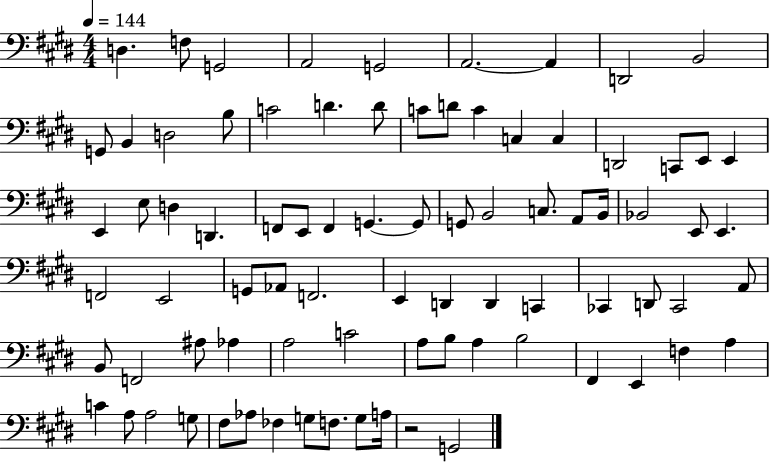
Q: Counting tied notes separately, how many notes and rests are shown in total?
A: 82